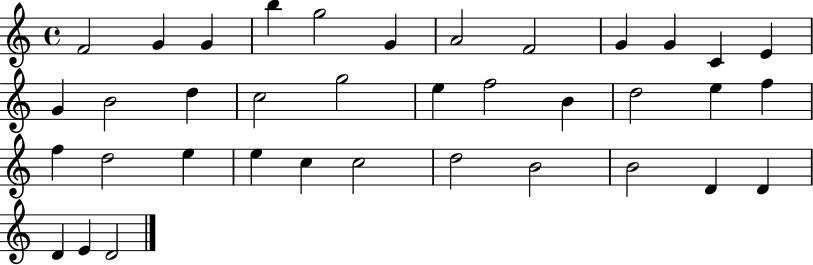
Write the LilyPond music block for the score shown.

{
  \clef treble
  \time 4/4
  \defaultTimeSignature
  \key c \major
  f'2 g'4 g'4 | b''4 g''2 g'4 | a'2 f'2 | g'4 g'4 c'4 e'4 | \break g'4 b'2 d''4 | c''2 g''2 | e''4 f''2 b'4 | d''2 e''4 f''4 | \break f''4 d''2 e''4 | e''4 c''4 c''2 | d''2 b'2 | b'2 d'4 d'4 | \break d'4 e'4 d'2 | \bar "|."
}